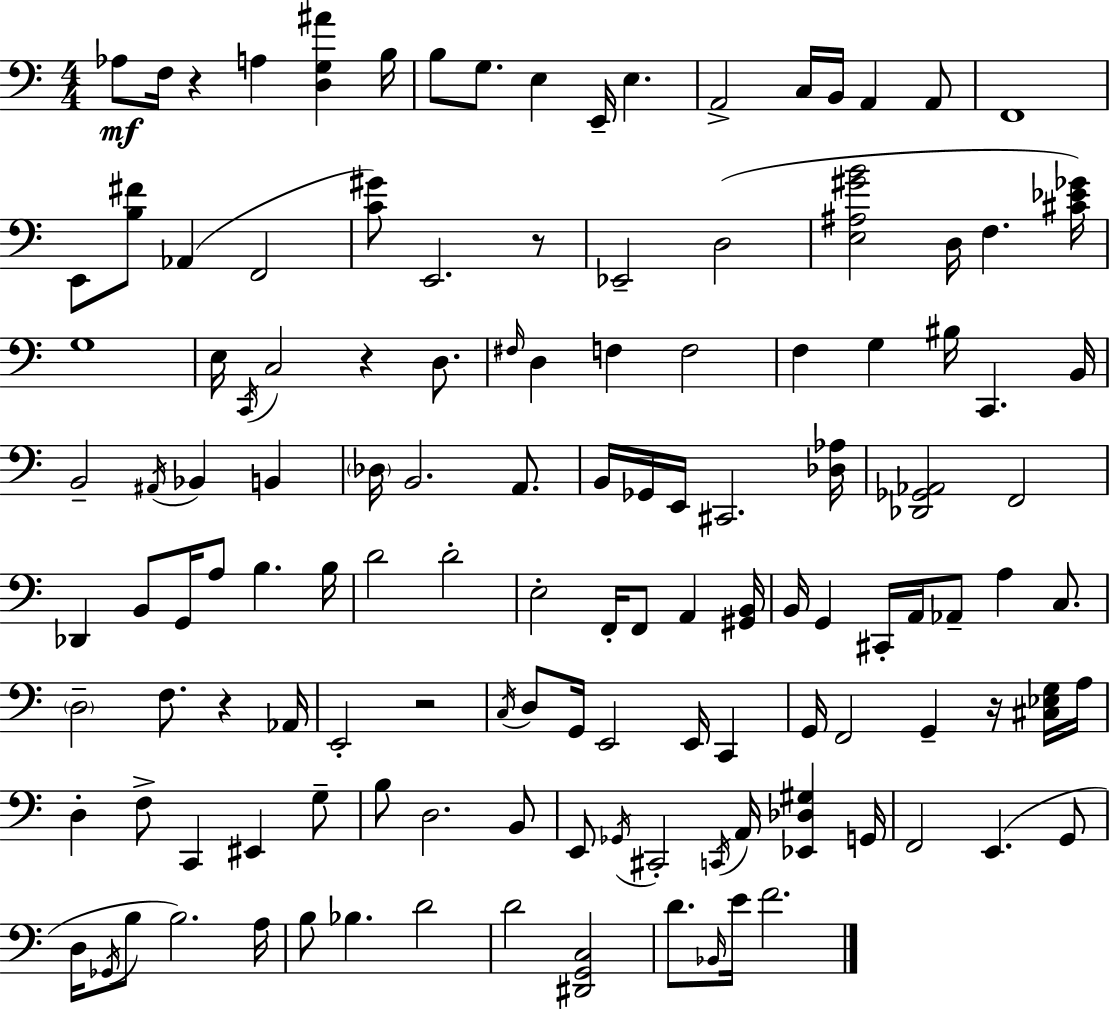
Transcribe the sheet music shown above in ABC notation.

X:1
T:
M:4/4
L:1/8
K:C clef=bass
!mf!_A, F,/2 z2 =A,2 [D,G,^A]2 B,/2 | B, G,3/2 E,2 !tenuto!E,,/2 E,3 | !accent!A,,4 C,/2 B,,/2 A,,2 A,, | F,,8 |
E,, [B,^F] (_A,,2 =F,,4 | [C^G]) E,,6 z | !tenuto!_E,,4 (D,4 | [E,^A,^GB]4 D,/2 F,3 [^C_E_G]/2) |
G,8 | E,/2 {/C,,/2} C,4 z2 D,3/2 | {^F,/2} D,2 =F,2 =F,4 | F,2 G,2 ^B,/2 C,,3 =B,,/2 |
!tenuto!B,,4 {/^A,,/2} _B,,2 =B,,2 | _D,/2 B,,6 A,,3/2 | B,,/2 _G,,/2 E,,/2 ^C,,6 [_D,_A,]/2 | [_D,,_G,,_A,,]4 F,,4 |
_D,,2 B,, G,,/2 A, B,3 B,/2 | D4 .D4 | .E,4 .F,,/2 F,, A,,2 [^G,,B,,]/2 | B,,/2 G,,2 .^C,,/2 A,,/2 !tenuto!_A,, =A,2 =C,3/2 |
!tenuto!D,4 F,3/2 z2 _A,,/2 | .E,,4 z4 | {/C,/2} D, G,,/2 E,,4 E,,/2 C,,2 | G,,/2 F,,4 !tenuto!G,,2 z/2 [^C,_E,G,]/2 A,/2 |
.D,2 !accent!F, C,,2 ^E,,2 !tenuto!G, | B, D,6 B,, | E,, {/_G,,/2} .^C,,4 {/=C,,/2} A,,/2 [_E,,_D,^G,]2 =G,,/2 | F,,4 (E,,3 G,, |
D,/2 {/_G,,/2} B, B,6) A,/2 | B, _B,3 D4 | D4 [^D,,G,,C,]4 | D3/2 {_B,,/2} E/2 F6 |]